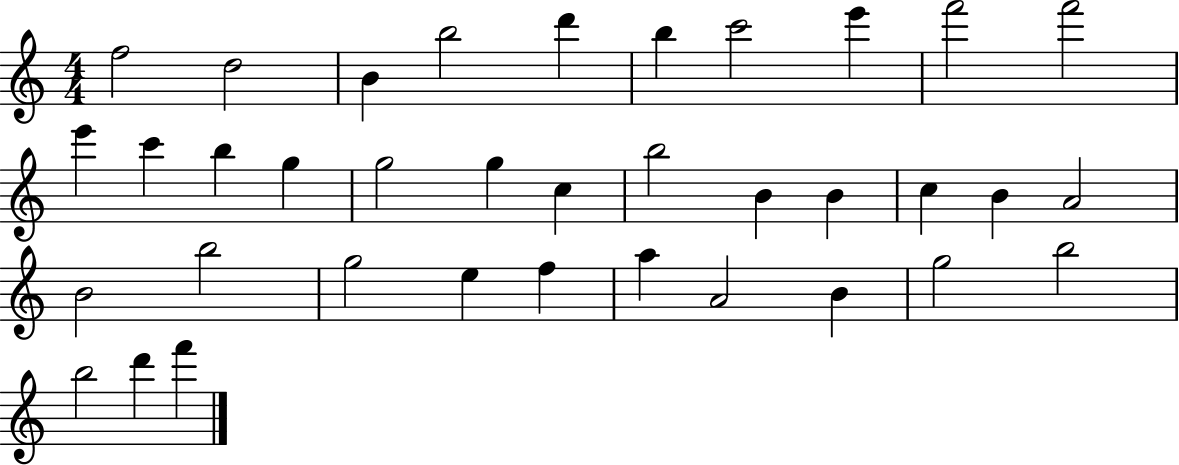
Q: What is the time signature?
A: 4/4